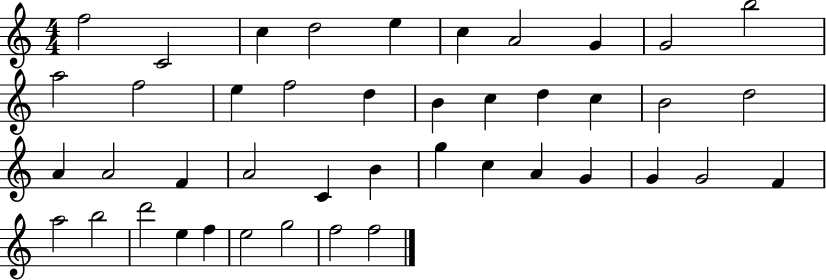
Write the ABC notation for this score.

X:1
T:
M:4/4
L:1/8
K:C
f4 C4 | c2 d4 e2 | c2 A4 G2 | G4 b4 |
a4 f4 | e2 f4 d2 | B2 c2 d2 c2 | B4 d4 |
A2 A4 F2 | A4 C2 B2 | g2 c2 A2 G2 | G2 G4 F2 |
a4 b4 | d'4 e2 f2 | e4 g4 | f4 f4 |]